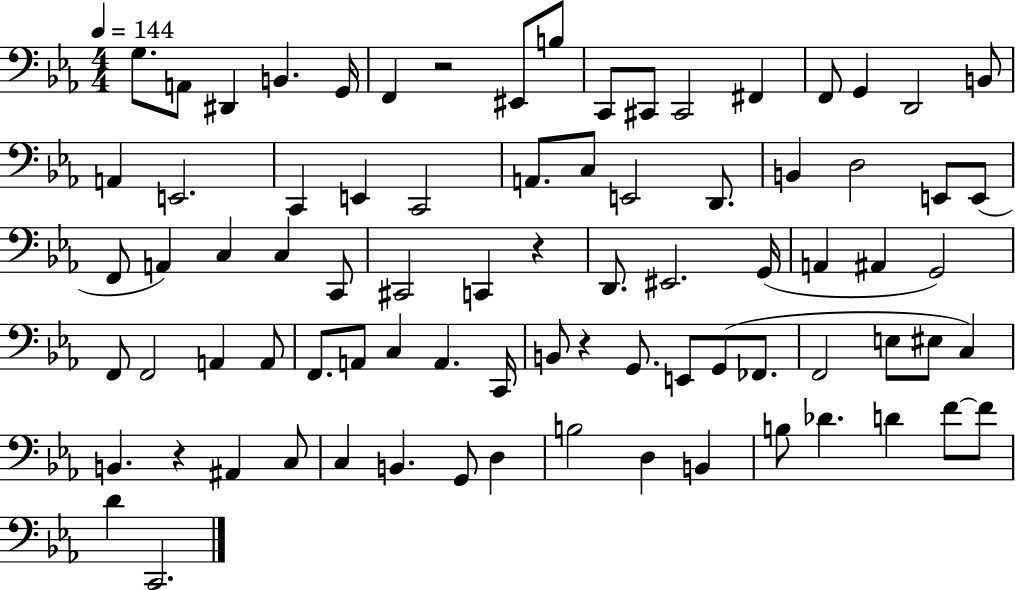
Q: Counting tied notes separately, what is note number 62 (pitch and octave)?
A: A#2